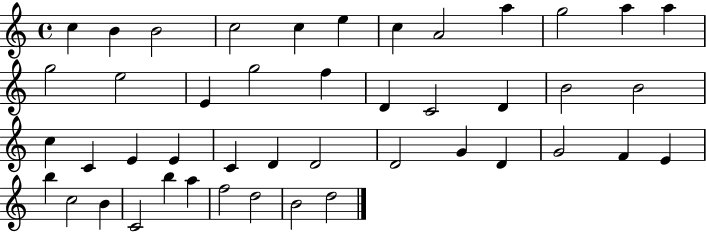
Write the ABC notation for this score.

X:1
T:
M:C
L:1/8
K:C
c2 B2 B4 | c4 c2 e2 | c2 A4 a2 | g4 a2 a2 |
g4 e4 | E2 g4 f2 | D2 C4 D2 | B4 B4 |
c2 C2 E2 E2 | C2 D2 D4 | D4 G2 D2 | G4 F2 E2 |
b2 c4 B2 | C4 b2 a2 | f4 d4 | B4 d4 |]